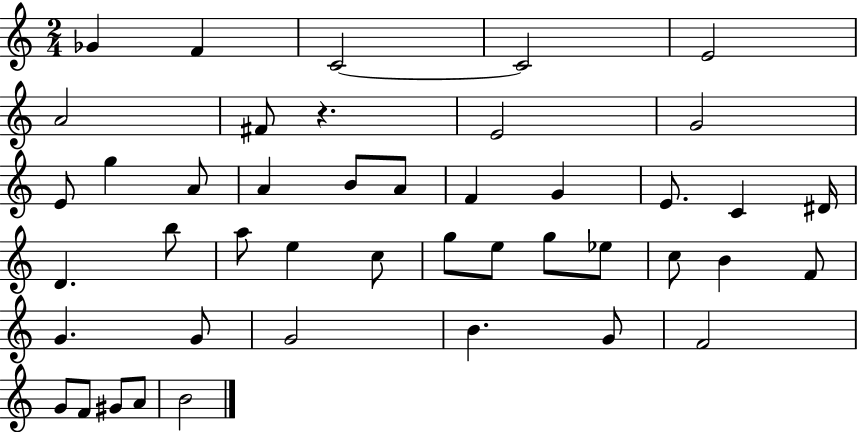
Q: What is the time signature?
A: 2/4